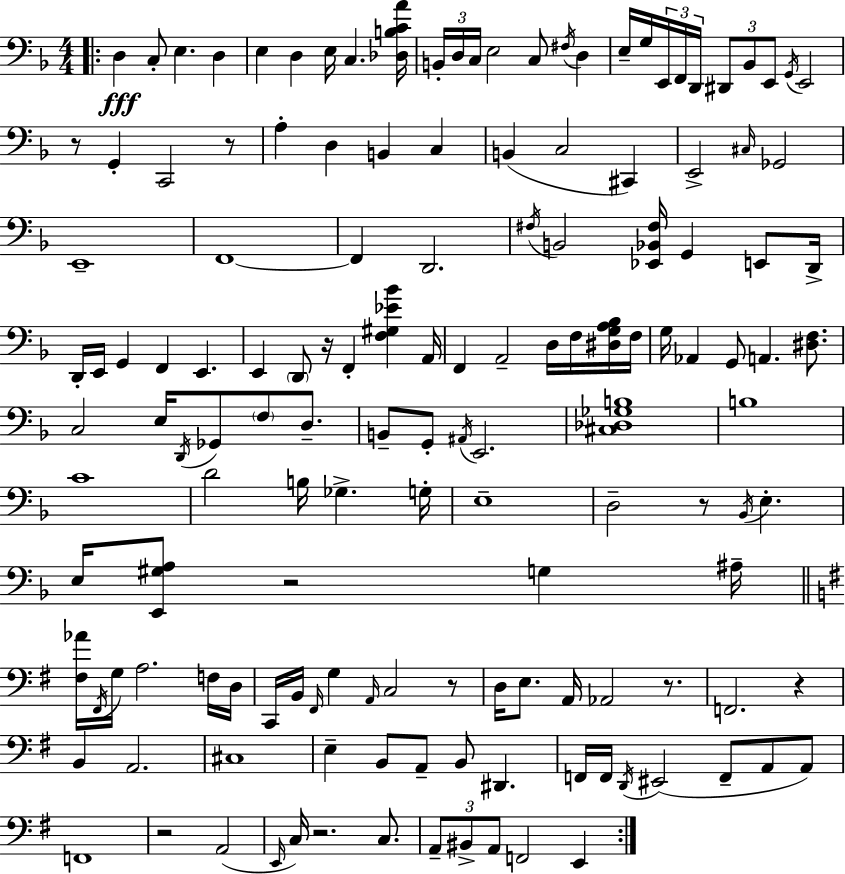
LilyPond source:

{
  \clef bass
  \numericTimeSignature
  \time 4/4
  \key f \major
  \repeat volta 2 { \bar ".|:" d4\fff c8-. e4. d4 | e4 d4 e16 c4. <des b c' a'>16 | \tuplet 3/2 { b,16-. d16 c16 } e2 c8 \acciaccatura { fis16 } d4 | e16-- g16 \tuplet 3/2 { e,16 f,16 d,16 } \tuplet 3/2 { dis,8 bes,8 e,8 } \acciaccatura { g,16 } e,2 | \break r8 g,4-. c,2 r8 | a4-. d4 b,4 c4 | b,4( c2 cis,4) | e,2-> \grace { cis16 } ges,2 | \break e,1-- | f,1~ | f,4 d,2. | \acciaccatura { fis16 } b,2 <ees, bes, fis>16 g,4 e,8 d,16-> | \break d,16-. e,16 g,4 f,4 e,4. | e,4 \parenthesize d,8 r16 f,4-. <f gis ees' bes'>4 a,16 | f,4 a,2-- d16 f16 <dis g a bes>16 f16 | g16 aes,4 g,8 a,4. <dis f>8. | \break c2 e16 \acciaccatura { d,16 } ges,8 \parenthesize f8 d8.-- | b,8-- g,8-. \acciaccatura { ais,16 } e,2. | <cis des ges b>1 | b1 | \break c'1 | d'2 b16 ges4.-> g16-. | e1-- | d2-- r8 \acciaccatura { bes,16 } e4.-. | \break e16 <e, gis a>8 r2 g4 ais16-- | \bar "||" \break \key g \major <fis aes'>16 \acciaccatura { fis,16 } g16 a2. f16 d16 | c,16 b,16 \grace { fis,16 } g4 \grace { a,16 } c2 r8 | d16 e8. a,16 aes,2 r8. | f,2. r4 | \break b,4 a,2. | cis1 | e4-- b,8 a,8-- b,8 dis,4. | f,16 f,16 \acciaccatura { d,16 }( eis,2 f,8-- a,8 a,8) | \break f,1 | r2 a,2( | \grace { e,16 } c16) r2. c8. | \tuplet 3/2 { a,8-- bis,8-> a,8 } f,2 e,4 | \break }
}